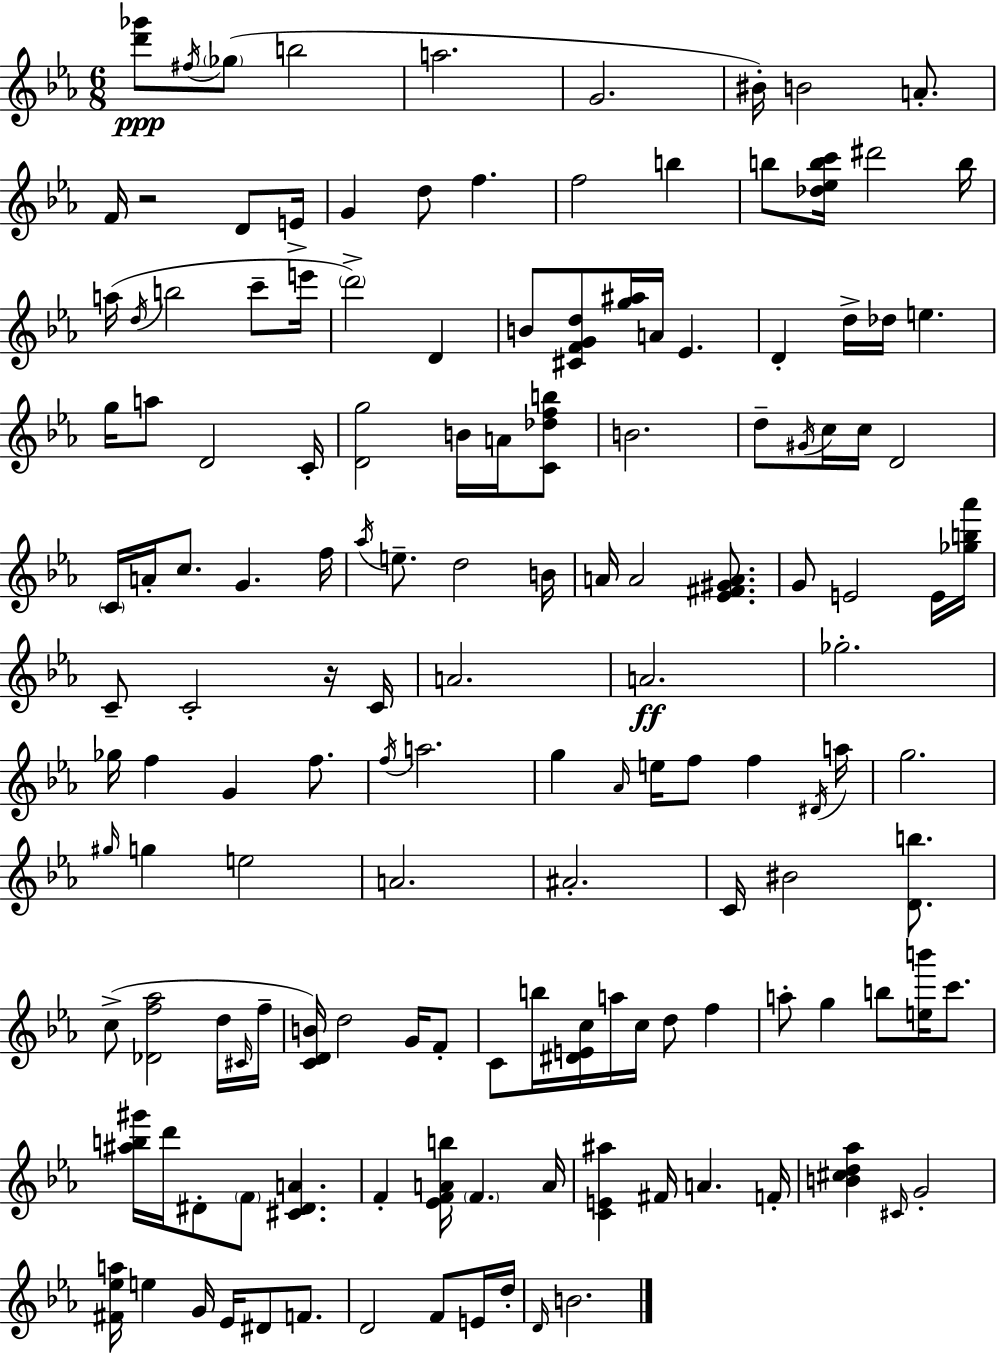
{
  \clef treble
  \numericTimeSignature
  \time 6/8
  \key c \minor
  <d''' ges'''>8\ppp \acciaccatura { fis''16 } \parenthesize ges''8( b''2 | a''2. | g'2. | bis'16-.) b'2 a'8.-. | \break f'16 r2 d'8 e'16-> | g'4 d''8 f''4. | f''2 b''4 | b''8 <des'' ees'' b'' c'''>16 dis'''2 b''16 | \break a''16( \acciaccatura { d''16 } b''2 c'''8-- e'''16 | \parenthesize d'''2->) d'4 | b'8 <cis' f' g' d''>8 <g'' ais''>16 a'16 ees'4. | d'4-. d''16-> des''16 e''4. | \break g''16 a''8 d'2 c'16-. | <d' g''>2 b'16 a'16 <c' des'' f'' b''>8 | b'2. | d''8-- \acciaccatura { gis'16 } c''16 c''16 d'2 | \break \parenthesize c'16 a'16-. c''8. g'4. f''16 | \acciaccatura { aes''16 } e''8.-- d''2 b'16 | a'16 a'2 <ees' fis' gis' a'>8. | g'8 e'2 e'16 <ges'' b'' aes'''>16 | \break c'8-- c'2-. r16 c'16 | a'2. | a'2.\ff | ges''2.-. | \break ges''16 f''4 g'4 f''8. | \acciaccatura { f''16 } a''2. | g''4 \grace { aes'16 } e''16 f''8 f''4 \acciaccatura { dis'16 } a''16 | g''2. | \break \grace { gis''16 } g''4 e''2 | a'2. | ais'2.-. | c'16 bis'2 <d' b''>8. | \break c''8->( <des' f'' aes''>2 d''16 \grace { cis'16 } f''16-- | <c' d' b'>16) d''2 g'16 f'8-. | c'8 b''16 <dis' e' c''>16 a''16 c''16 d''8 f''4 | a''8-. g''4 b''8 <e'' b'''>16 c'''8. | \break <ais'' b'' gis'''>16 d'''16 dis'8-. \parenthesize f'8 <cis' dis' a'>4. | f'4-. <ees' f' a' b''>16 \parenthesize f'4. a'16 | <c' e' ais''>4 fis'16 a'4. f'16-. | <b' cis'' d'' aes''>4 \grace { cis'16 } g'2-. | \break <fis' ees'' a''>16 e''4 g'16 ees'16 dis'8 f'8. | d'2 f'8 e'16 d''16-. | \grace { d'16 } b'2. | \bar "|."
}